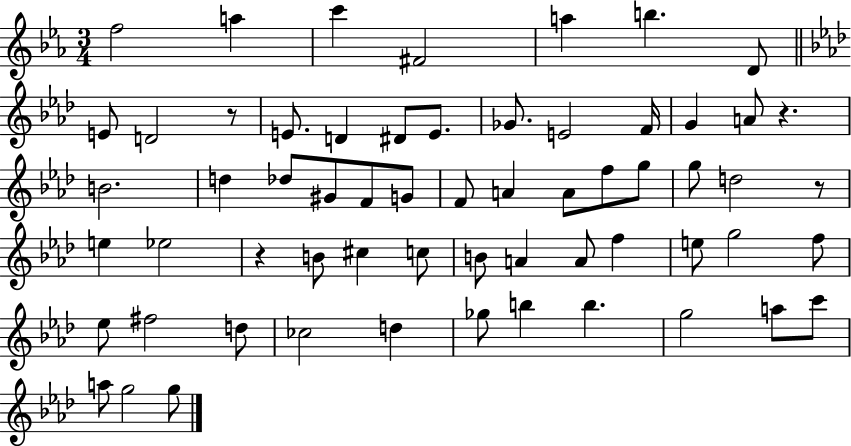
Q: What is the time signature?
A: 3/4